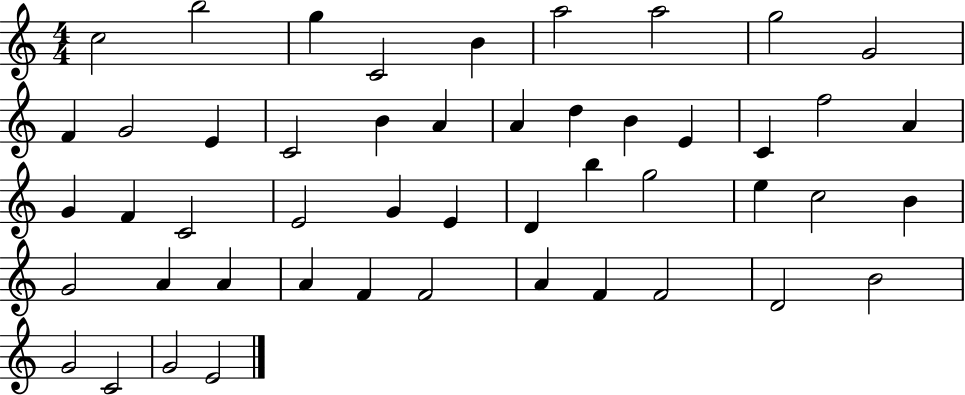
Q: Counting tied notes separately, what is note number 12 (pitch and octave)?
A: E4